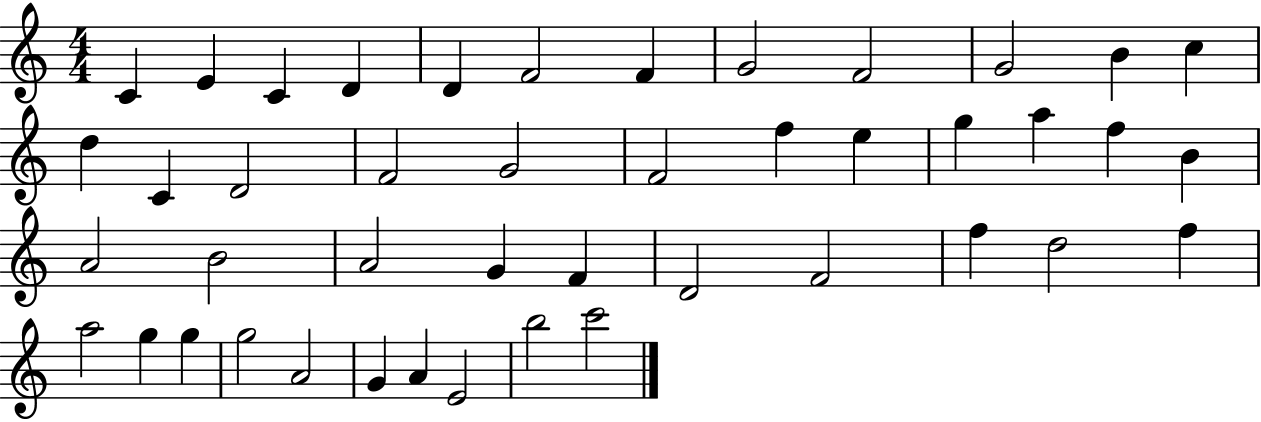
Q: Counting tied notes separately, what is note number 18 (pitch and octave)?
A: F4